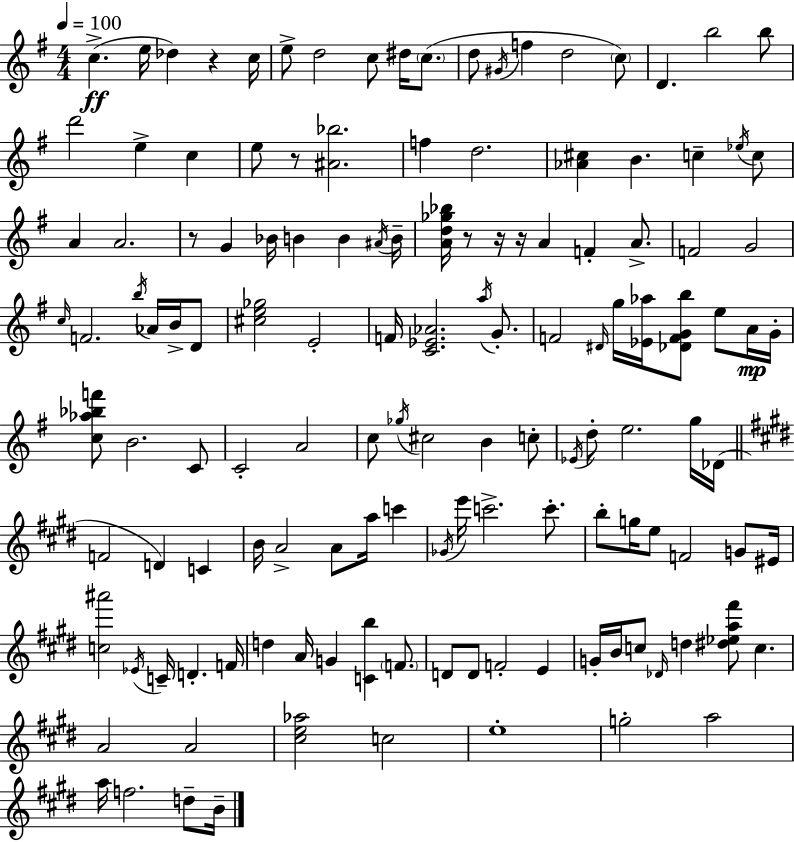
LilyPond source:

{
  \clef treble
  \numericTimeSignature
  \time 4/4
  \key g \major
  \tempo 4 = 100
  c''4.->(\ff e''16 des''4) r4 c''16 | e''8-> d''2 c''8 dis''16 \parenthesize c''8.( | d''8 \acciaccatura { gis'16 } f''4 d''2 \parenthesize c''8) | d'4. b''2 b''8 | \break d'''2 e''4-> c''4 | e''8 r8 <ais' bes''>2. | f''4 d''2. | <aes' cis''>4 b'4. c''4-- \acciaccatura { ees''16 } c''8 | \break a'4 a'2. | r8 g'4 bes'16 b'4 b'4 \acciaccatura { ais'16 } b'16-- | <a' d'' ges'' bes''>16 r8 r16 r16 a'4 f'4-. a'8.-> | f'2 g'2 | \break \grace { c''16 } f'2. \acciaccatura { b''16 } aes'16 b'16-> d'8 | <cis'' e'' ges''>2 e'2-. | f'16 <c' ees' aes'>2. \acciaccatura { a''16 } g'8.-. | f'2 \grace { dis'16 } g''16 <ees' aes''>16 <des' f' g' b''>8 e''8 a'16\mp g'16-. | \break <c'' aes'' bes'' f'''>8 b'2. c'8 | c'2-. a'2 | c''8 \acciaccatura { ges''16 } cis''2 b'4 c''8-. | \acciaccatura { ees'16 } d''8-. e''2. g''16 des'16( | \break \bar "||" \break \key e \major f'2 d'4) c'4 | b'16 a'2-> a'8 a''16 c'''4 | \acciaccatura { ges'16 } e'''16 c'''2.-> c'''8.-. | b''8-. g''16 e''8 f'2 g'8 eis'16 | \break <c'' ais'''>2 \acciaccatura { ees'16 } c'16-- d'4.-. f'16 | d''4 a'16 g'4 <c' b''>4 \parenthesize f'8. | d'8 d'8 f'2-. e'4 | g'16-. b'16 c''8 \grace { des'16 } d''4 <dis'' ees'' a'' fis'''>8 c''4. | \break a'2 a'2 | <cis'' e'' aes''>2 c''2 | e''1-. | g''2-. a''2 | \break a''16 f''2. d''8-- b'16-- | \bar "|."
}